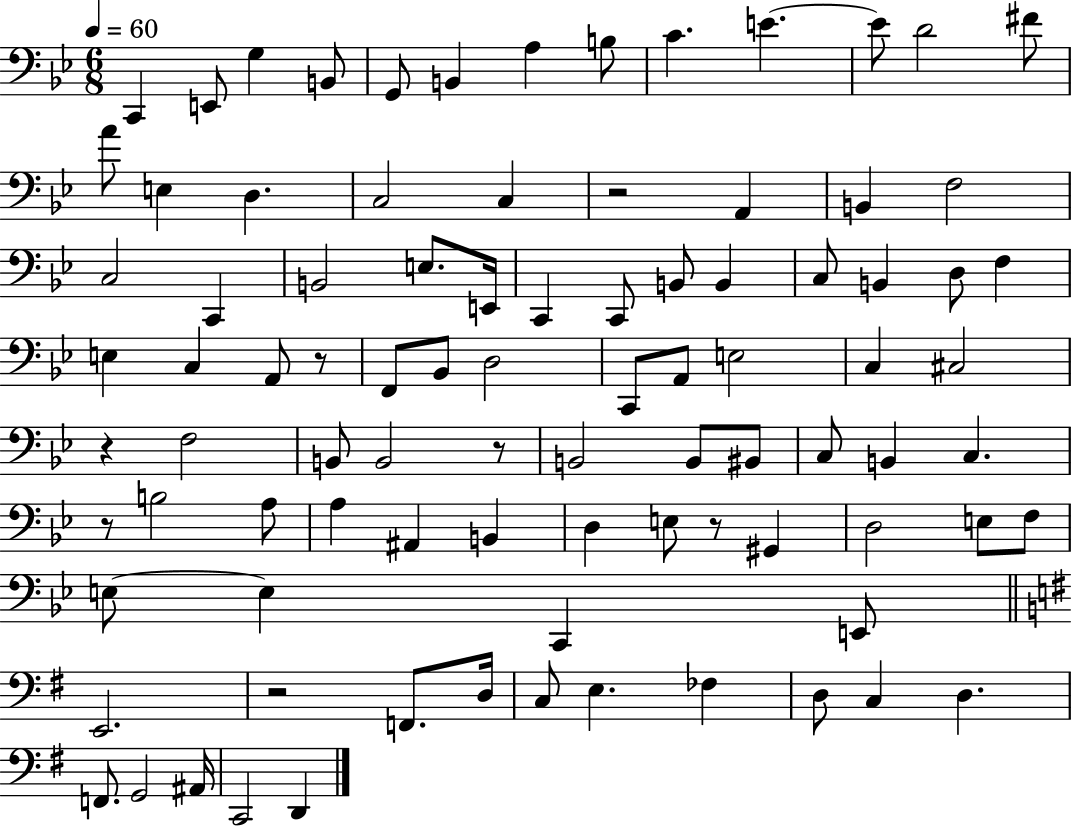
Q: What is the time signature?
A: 6/8